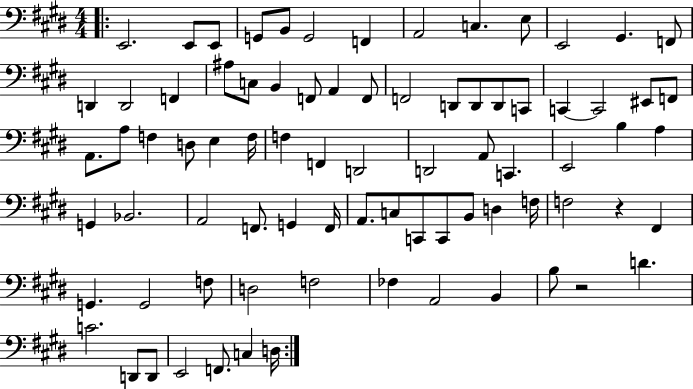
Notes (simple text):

E2/h. E2/e E2/e G2/e B2/e G2/h F2/q A2/h C3/q. E3/e E2/h G#2/q. F2/e D2/q D2/h F2/q A#3/e C3/e B2/q F2/e A2/q F2/e F2/h D2/e D2/e D2/e C2/e C2/q C2/h E#2/e F2/e A2/e. A3/e F3/q D3/e E3/q F3/s F3/q F2/q D2/h D2/h A2/e C2/q. E2/h B3/q A3/q G2/q Bb2/h. A2/h F2/e. G2/q F2/s A2/e. C3/e C2/e C2/e B2/e D3/q F3/s F3/h R/q F#2/q G2/q. G2/h F3/e D3/h F3/h Fb3/q A2/h B2/q B3/e R/h D4/q. C4/h. D2/e D2/e E2/h F2/e. C3/q D3/s